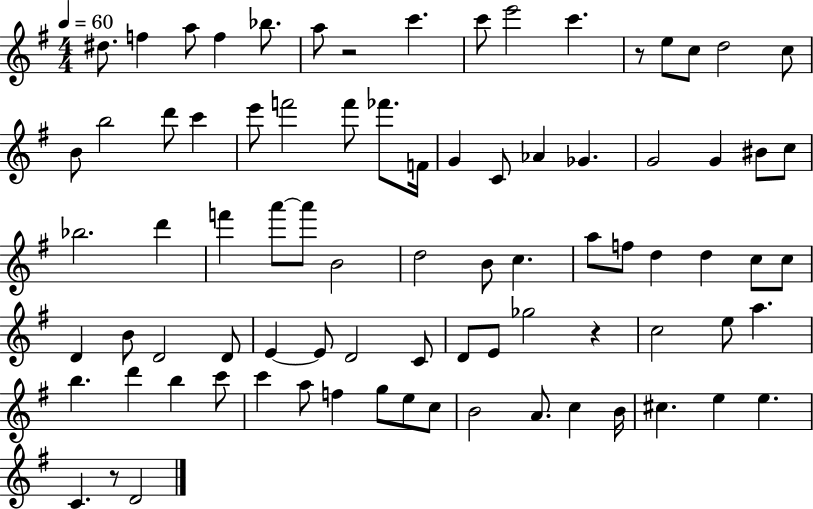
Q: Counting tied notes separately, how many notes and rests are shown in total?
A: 83